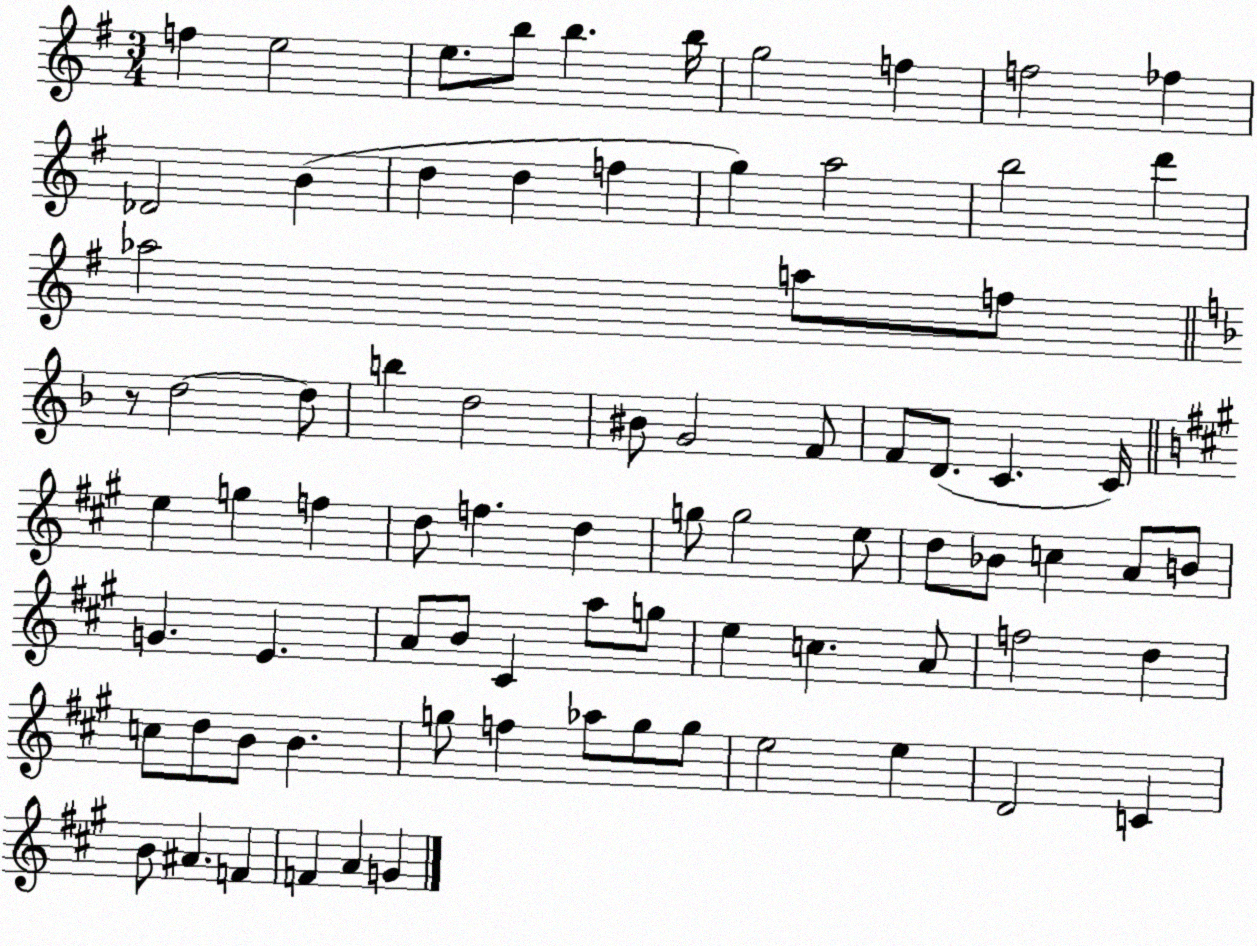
X:1
T:
M:3/4
L:1/8
K:G
=f2 e4 | e3/2 b b3 b/2 | g4 =f2 | =f4 _f2 |
_D4 (B2 | d2 d2 =f2 | g2) a4 | b4 d'2 |
_a4 =a =f ||
K:F
z d4- d | =b2 d4 | ^B G4 F | F (D3/2 C3 C/2) ||
K:A
e2 =g2 =f2 | d =f3 d2 | =g =g4 e | d _B =c2 A =B |
=G3 E3 | A B C2 a =g | e2 =c3 A | =f4 d2 |
=c d B B3 | =g =f2 _a =g =g | e4 e2 | D4 =C2 |
B ^A3 =F2 | =F2 A2 =G2 |]